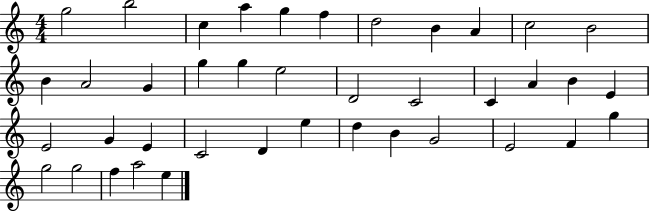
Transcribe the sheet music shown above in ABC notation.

X:1
T:
M:4/4
L:1/8
K:C
g4 b4 | c2 a2 g2 f2 | d4 B2 A2 | c4 B4 |
B2 A4 G2 | g2 g2 e4 | D4 C4 | C2 A2 B2 E2 |
E4 G2 E2 | C4 D2 e2 | d2 B2 G4 | E4 F2 g2 |
g4 g4 | f2 a4 e2 |]